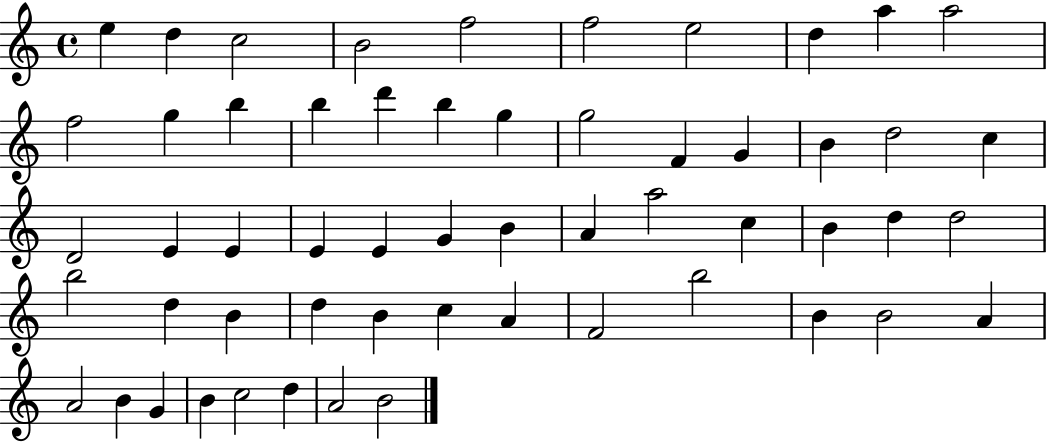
X:1
T:
M:C
L:1/8
K:C
e2 d2 c4 | B4 f4 | f4 e4 | d2 a2 a4 |
f4 g2 b2 | b2 d'2 b2 g2 | g4 F2 G2 | B2 d4 c2 |
D4 E2 E2 | E2 E2 G2 B2 | A2 a4 c2 | B2 d2 d4 |
b4 d2 B2 | d2 B2 c2 A2 | F4 b4 | B2 B4 A2 |
A4 B2 G2 | B2 c4 d2 | A4 B4 |]